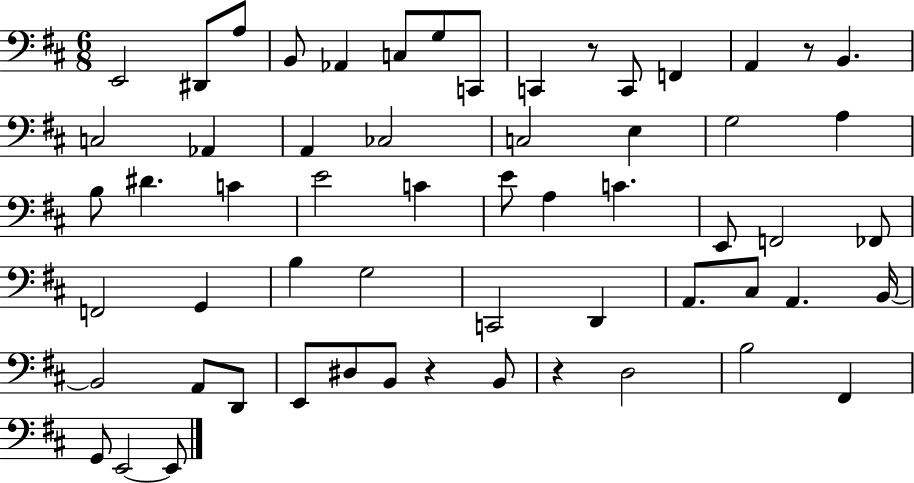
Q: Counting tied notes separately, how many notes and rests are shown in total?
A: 59